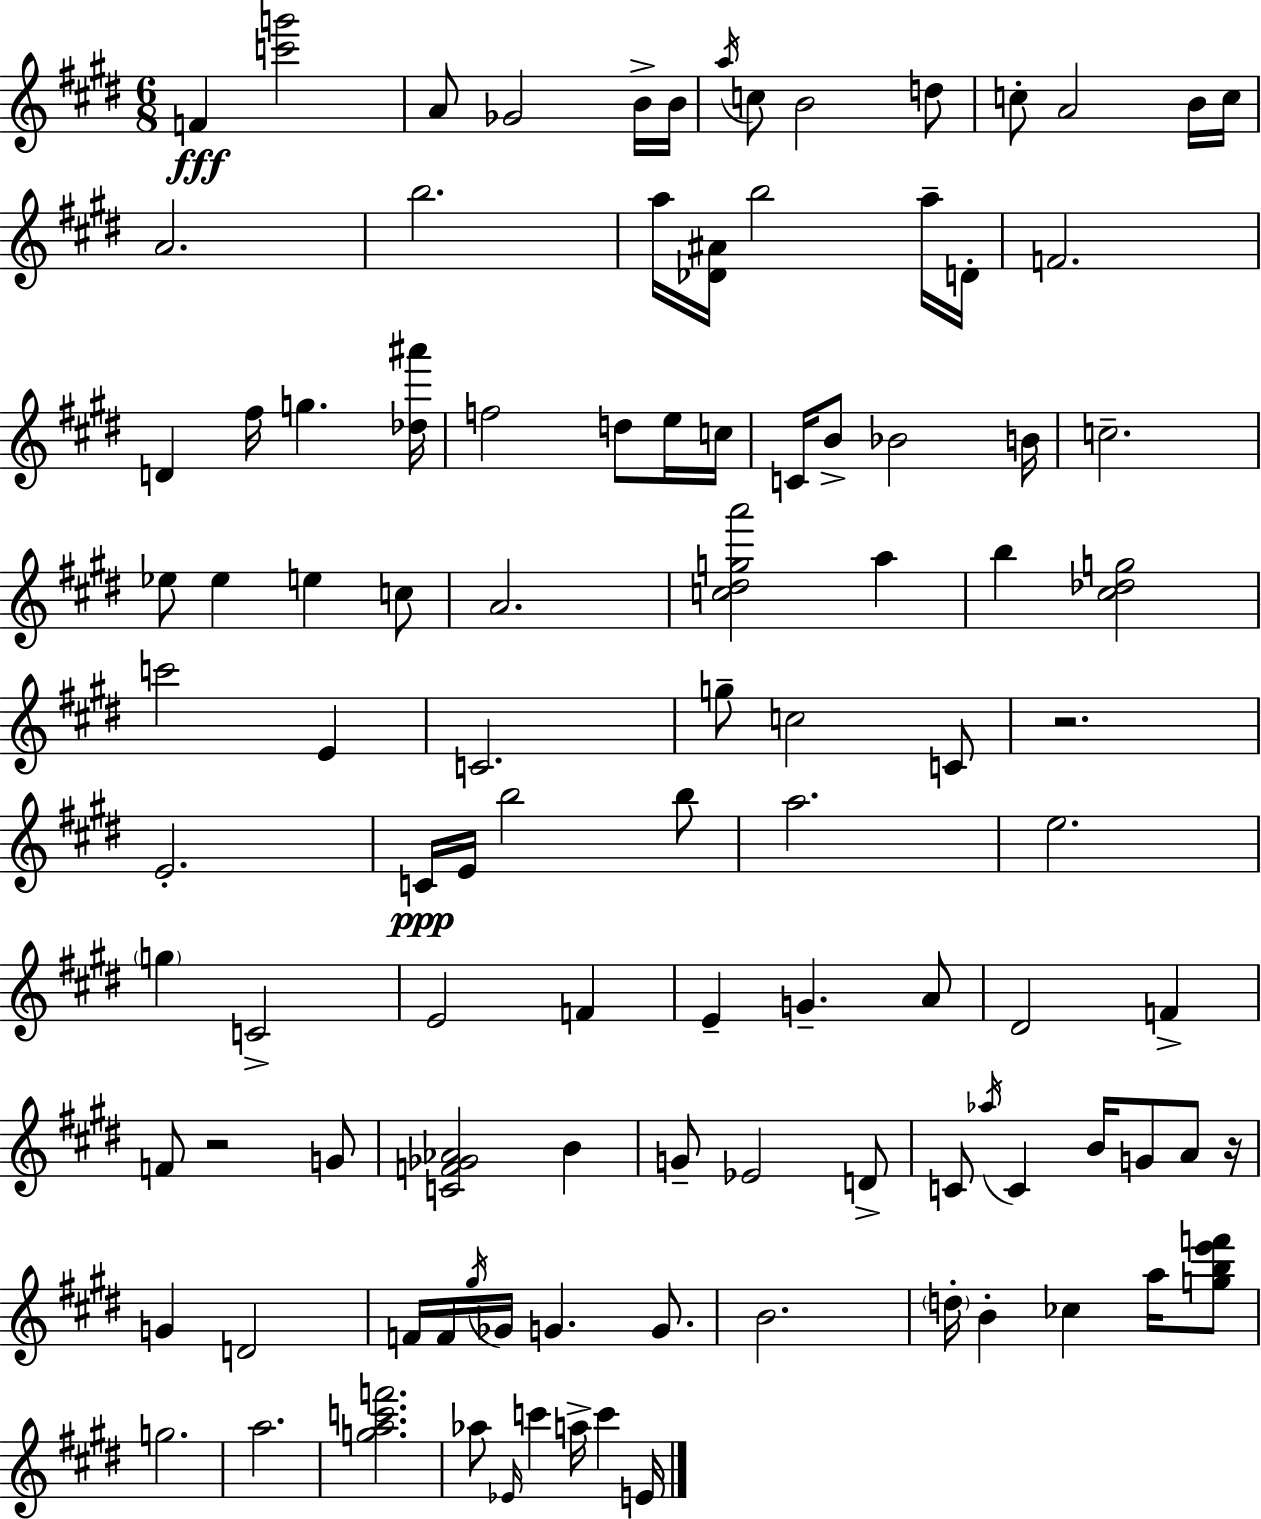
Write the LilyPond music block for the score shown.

{
  \clef treble
  \numericTimeSignature
  \time 6/8
  \key e \major
  f'4\fff <c''' g'''>2 | a'8 ges'2 b'16-> b'16 | \acciaccatura { a''16 } c''8 b'2 d''8 | c''8-. a'2 b'16 c''16 | \break a'2. | b''2. | a''16 <des' ais'>16 b''2 a''16-- d'16-. | f'2. | \break d'4 fis''16 g''4. <des'' ais'''>16 | f''2 d''8 e''16 c''16 | c'16 b'8-> bes'2 b'16 | c''2.-- | \break ees''8 ees''4 e''4 c''8 | a'2. | <c'' dis'' g'' a'''>2 a''4 | b''4 <cis'' des'' g''>2 | \break c'''2 e'4 | c'2. | g''8-- c''2 c'8 | r2. | \break e'2.-. | c'16\ppp e'16 b''2 b''8 | a''2. | e''2. | \break \parenthesize g''4 c'2-> | e'2 f'4 | e'4-- g'4.-- a'8 | dis'2 f'4-> | \break f'8 r2 g'8 | <c' f' ges' aes'>2 b'4 | g'8-- ees'2 d'8-> | c'8 \acciaccatura { aes''16 } c'4 b'16 g'8 a'8 r16 | \break g'4 d'2 | f'16 f'16 \acciaccatura { gis''16 } ges'16 g'4. g'8. | b'2. | \parenthesize d''16-. b'4-. ces''4 a''16 <g'' b'' e''' f'''>8 | \break g''2. | a''2. | <g'' a'' c''' f'''>2. | aes''8 \grace { ees'16 } c'''4 a''16-> c'''4 e'16 | \break \bar "|."
}